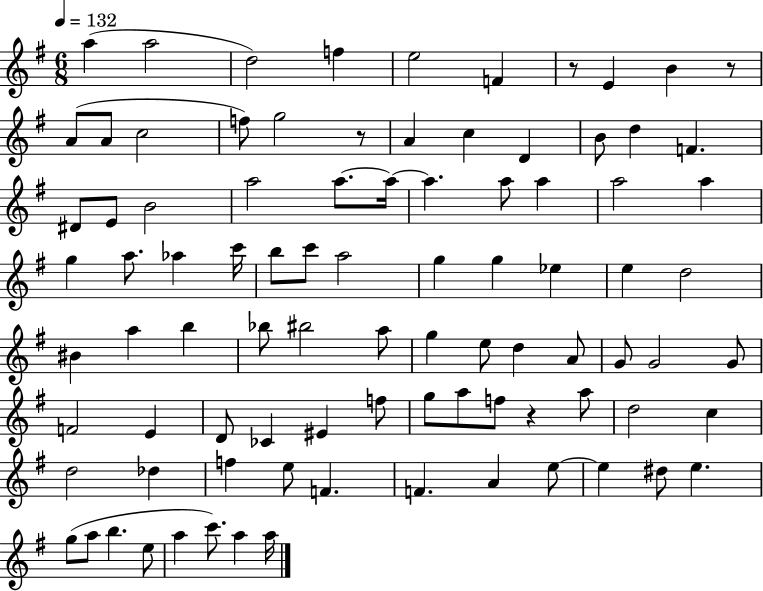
{
  \clef treble
  \numericTimeSignature
  \time 6/8
  \key g \major
  \tempo 4 = 132
  a''4( a''2 | d''2) f''4 | e''2 f'4 | r8 e'4 b'4 r8 | \break a'8( a'8 c''2 | f''8) g''2 r8 | a'4 c''4 d'4 | b'8 d''4 f'4. | \break dis'8 e'8 b'2 | a''2 a''8.~ a''16~ | a''4. a''8 a''4 | a''2 a''4 | \break g''4 a''8. aes''4 c'''16 | b''8 c'''8 a''2 | g''4 g''4 ees''4 | e''4 d''2 | \break bis'4 a''4 b''4 | bes''8 bis''2 a''8 | g''4 e''8 d''4 a'8 | g'8 g'2 g'8 | \break f'2 e'4 | d'8 ces'4 eis'4 f''8 | g''8 a''8 f''8 r4 a''8 | d''2 c''4 | \break d''2 des''4 | f''4 e''8 f'4. | f'4. a'4 e''8~ | e''4 dis''8 e''4. | \break g''8( a''8 b''4. e''8 | a''4 c'''8.) a''4 a''16 | \bar "|."
}